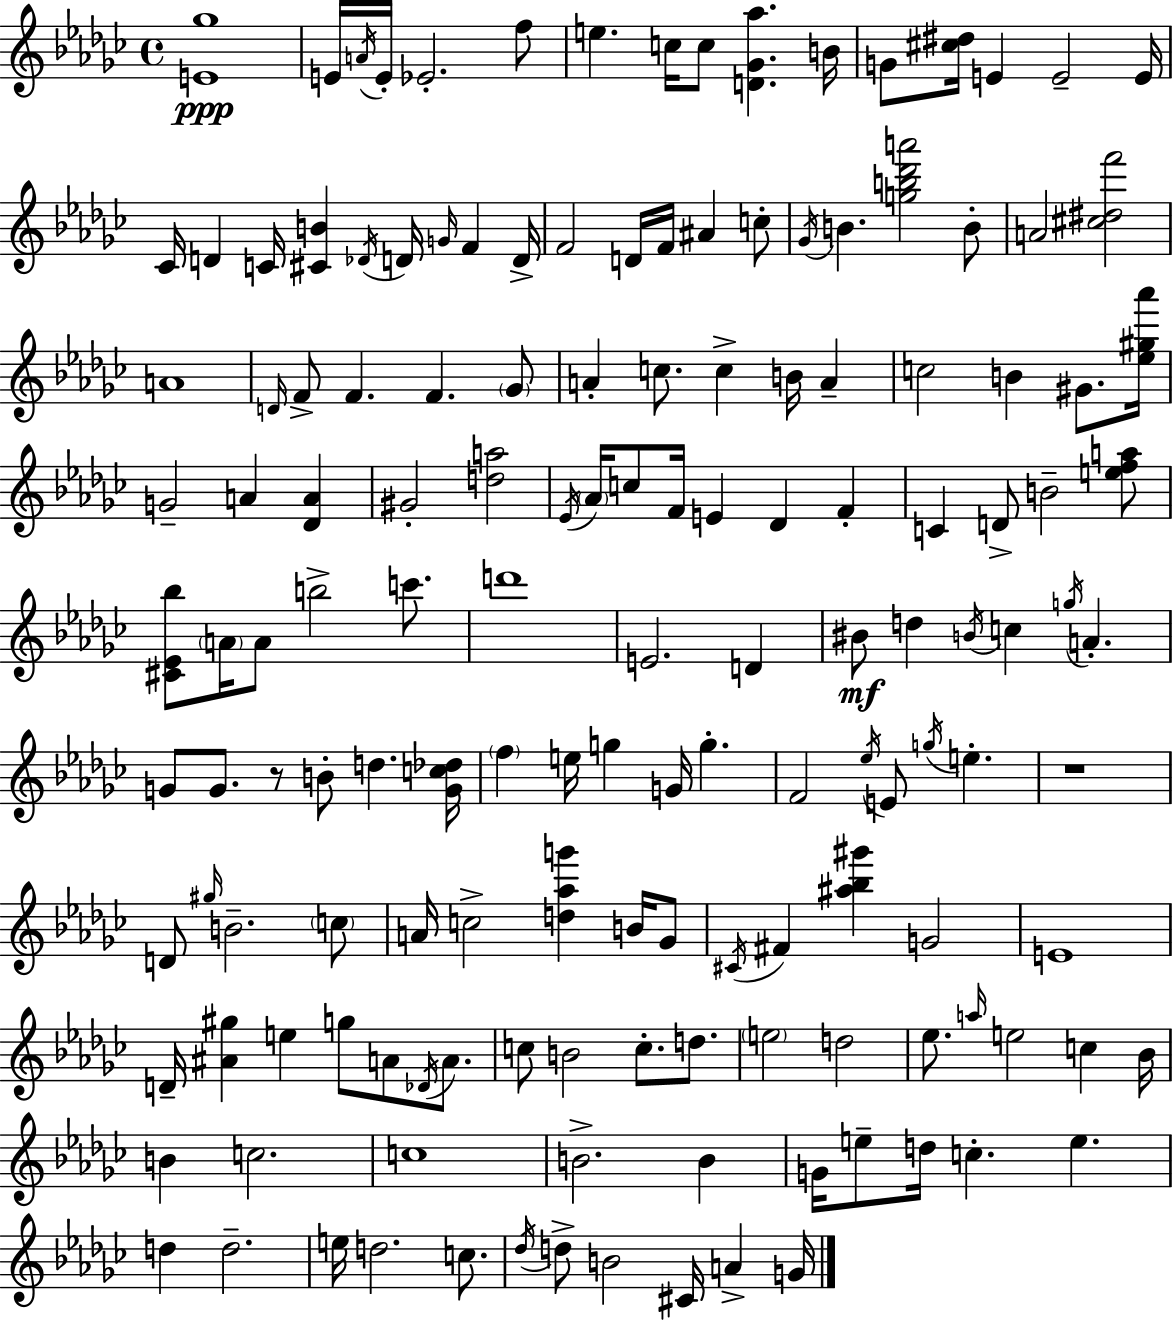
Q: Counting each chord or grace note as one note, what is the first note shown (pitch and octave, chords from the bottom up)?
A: [E4,Gb5]